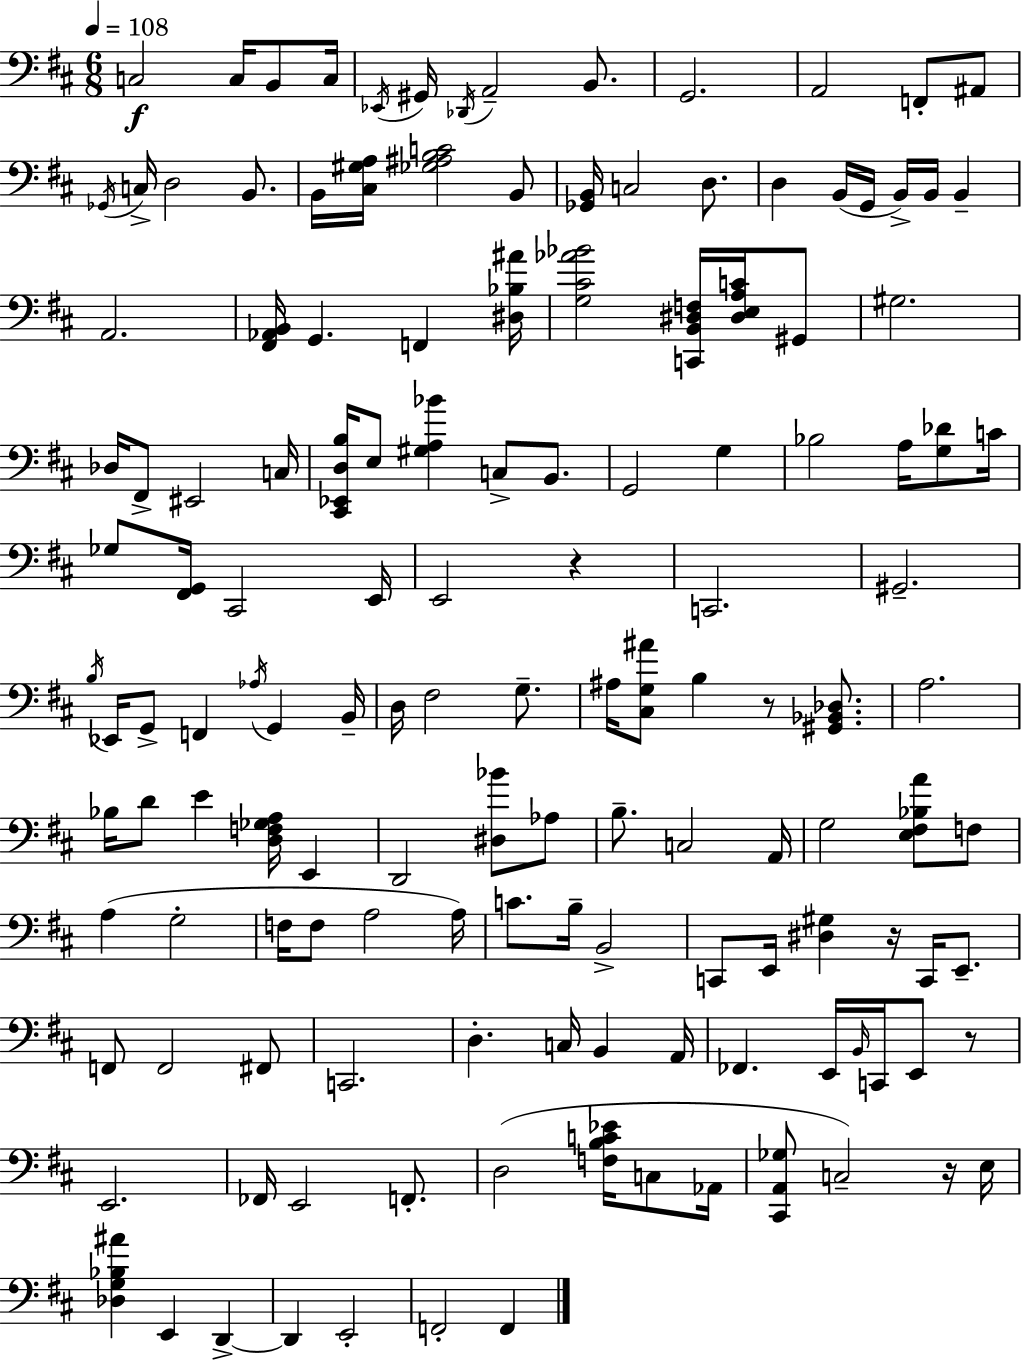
C3/h C3/s B2/e C3/s {Eb2/s} G#2/s {Db2/s} A2/h B2/e. G2/h. A2/h F2/e A#2/e {Gb2/s} C3/s D3/h B2/e. B2/s [C#3,G#3,A3]/s [Gb3,A#3,B3,C4]/h B2/e [Gb2,B2]/s C3/h D3/e. D3/q B2/s G2/s B2/s B2/s B2/q A2/h. [F#2,Ab2,B2]/s G2/q. F2/q [D#3,Bb3,A#4]/s [G3,C#4,Ab4,Bb4]/h [C2,B2,D#3,F3]/s [D#3,E3,A3,C4]/s G#2/e G#3/h. Db3/s F#2/e E#2/h C3/s [C#2,Eb2,D3,B3]/s E3/e [G#3,A3,Bb4]/q C3/e B2/e. G2/h G3/q Bb3/h A3/s [G3,Db4]/e C4/s Gb3/e [F#2,G2]/s C#2/h E2/s E2/h R/q C2/h. G#2/h. {B3/s} Eb2/s G2/e F2/q {Ab3/s} G2/q B2/s D3/s F#3/h G3/e. A#3/s [C#3,G3,A#4]/e B3/q R/e [G#2,Bb2,Db3]/e. A3/h. Bb3/s D4/e E4/q [D3,F3,Gb3,A3]/s E2/q D2/h [D#3,Bb4]/e Ab3/e B3/e. C3/h A2/s G3/h [E3,F#3,Bb3,A4]/e F3/e A3/q G3/h F3/s F3/e A3/h A3/s C4/e. B3/s B2/h C2/e E2/s [D#3,G#3]/q R/s C2/s E2/e. F2/e F2/h F#2/e C2/h. D3/q. C3/s B2/q A2/s Fb2/q. E2/s {B2/s} C2/s E2/e R/e E2/h. Fb2/s E2/h F2/e. D3/h [F3,B3,C4,Eb4]/s C3/e Ab2/s [C#2,A2,Gb3]/e C3/h R/s E3/s [Db3,G3,Bb3,A#4]/q E2/q D2/q D2/q E2/h F2/h F2/q